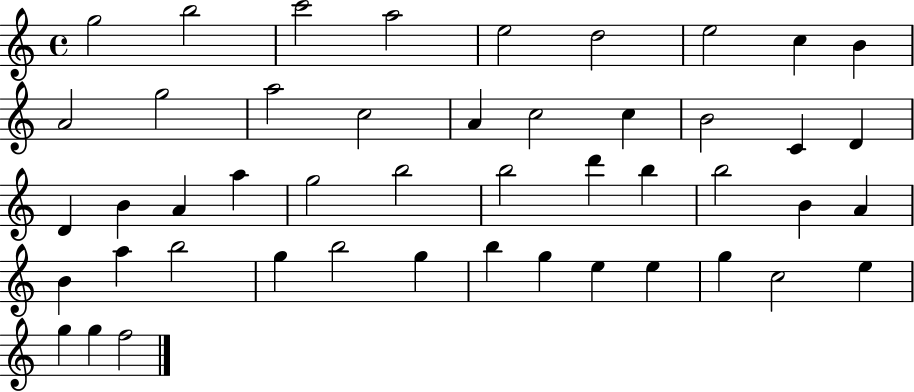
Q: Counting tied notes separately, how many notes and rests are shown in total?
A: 47